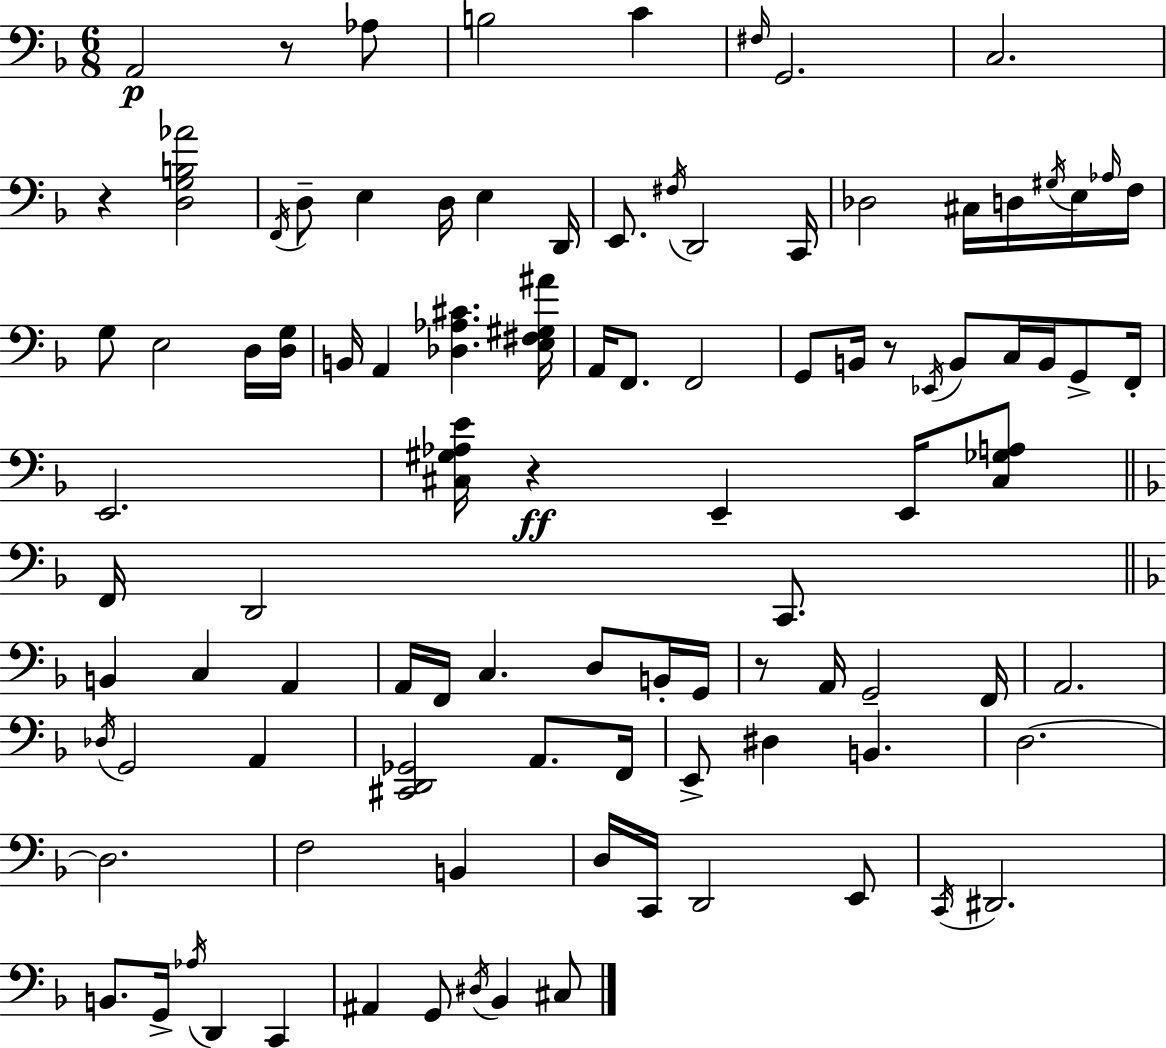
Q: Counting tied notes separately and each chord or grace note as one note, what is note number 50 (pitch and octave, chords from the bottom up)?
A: F2